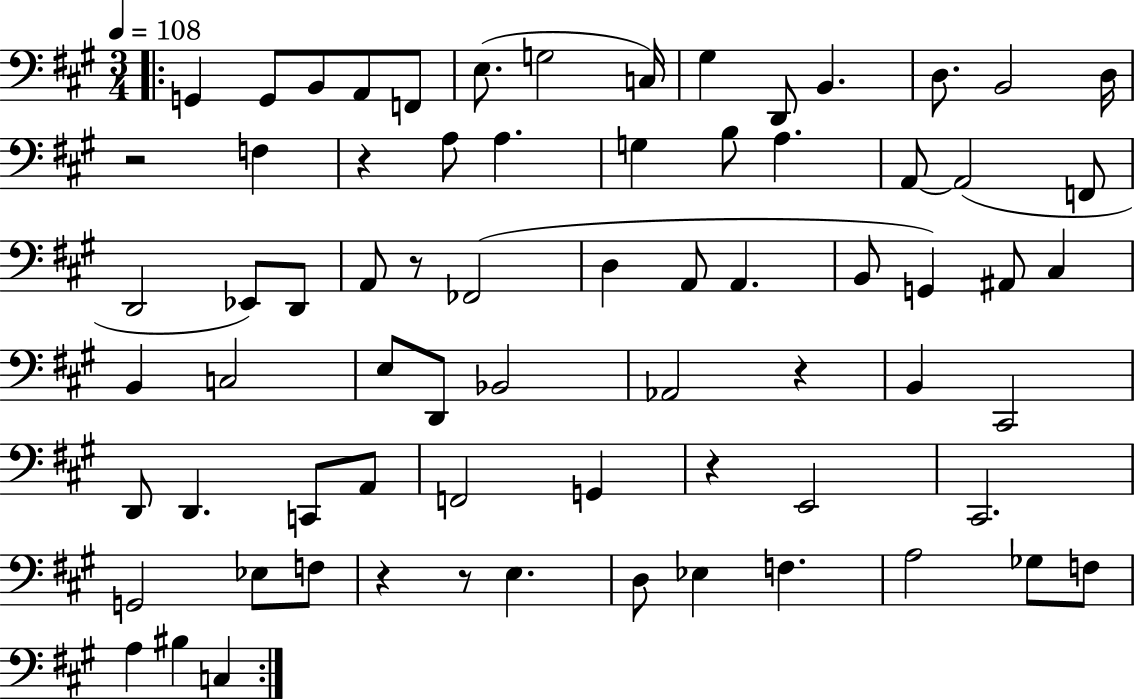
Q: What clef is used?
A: bass